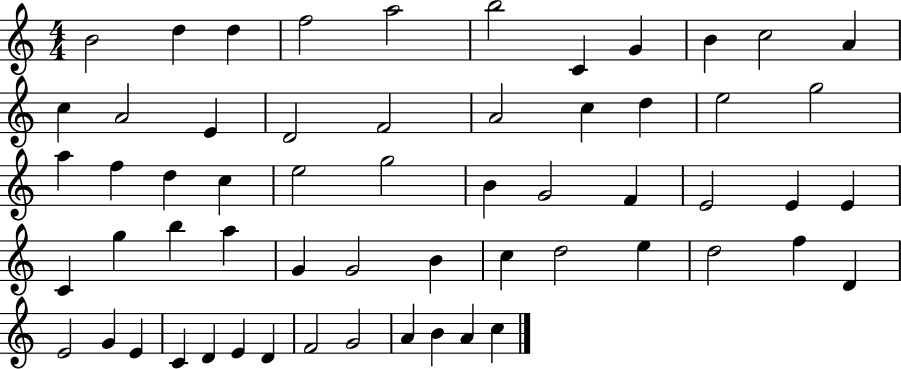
X:1
T:
M:4/4
L:1/8
K:C
B4 d2 d2 | f4 a4 | b4 C2 G2 | B2 c4 A2 |
c2 A4 E2 | D4 F4 | A4 c2 d2 | e4 g4 |
a2 f2 d2 c2 | e4 g4 | B2 G4 F2 | E4 E2 E2 |
C2 g2 b2 a2 | G2 G4 B2 | c2 d4 e2 | d4 f2 D2 |
E4 G2 E2 | C2 D2 E2 D2 | F4 G4 | A2 B2 A2 c2 |]